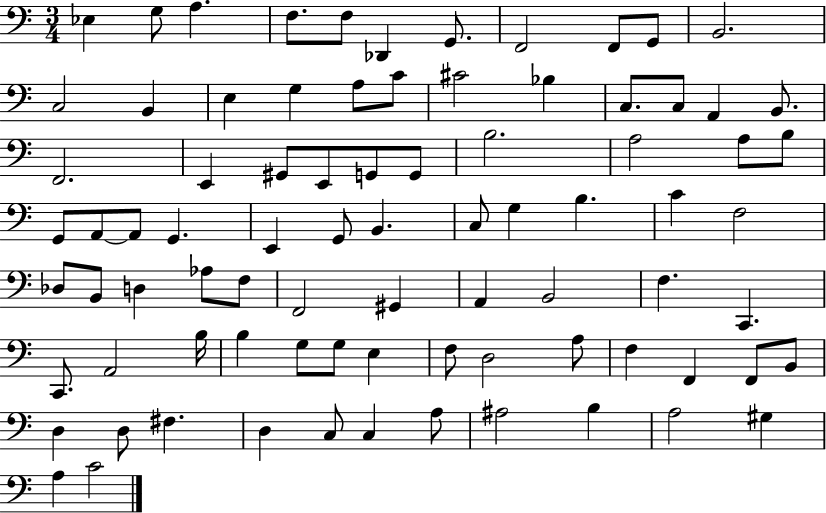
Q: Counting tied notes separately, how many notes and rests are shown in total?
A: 83